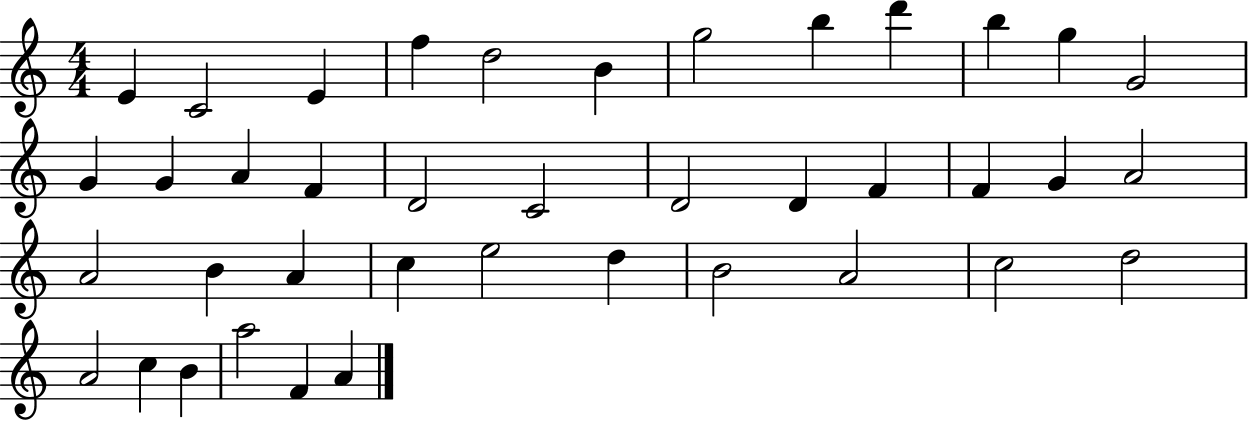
X:1
T:
M:4/4
L:1/8
K:C
E2 C4 E2 | f2 d4 B2 | g4 b2 d'2 | b2 g2 G4 |
G2 G2 A2 F2 | D4 C4 | D4 D2 F2 | F2 G2 A4 |
A4 B2 A2 | c2 e4 d2 | B4 A4 | c4 d4 |
A4 c2 B2 | a4 F2 A2 |]